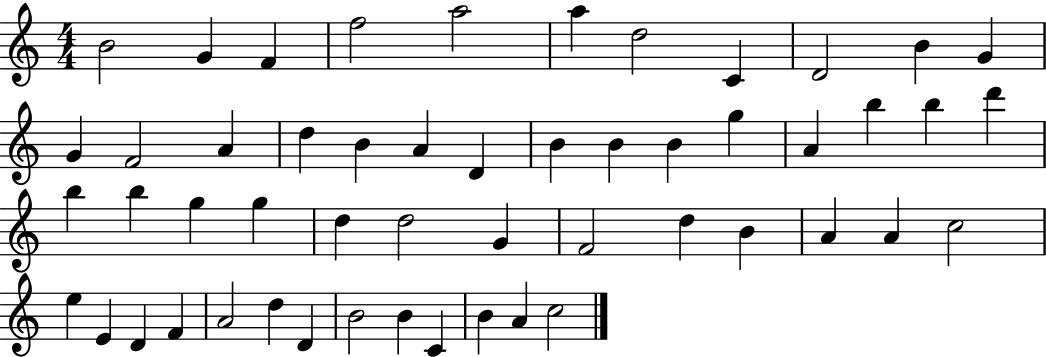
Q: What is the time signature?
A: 4/4